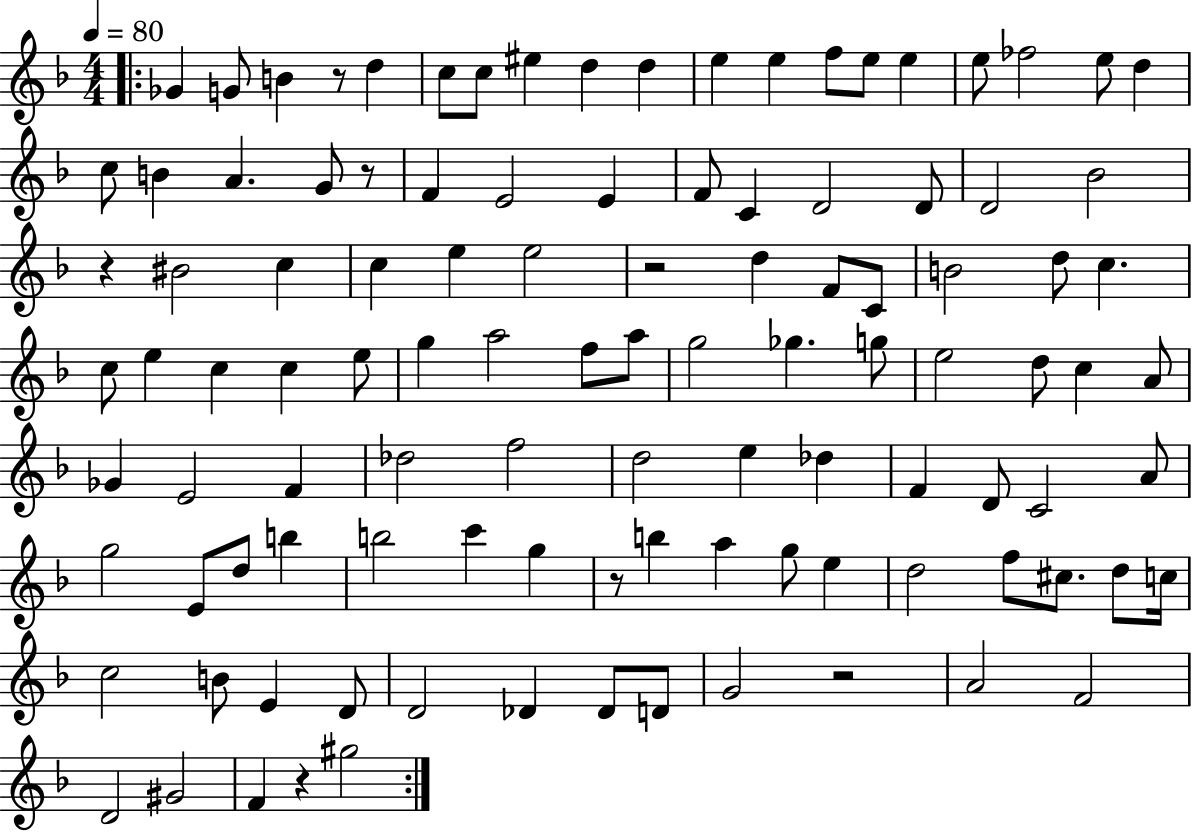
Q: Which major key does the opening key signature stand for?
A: F major